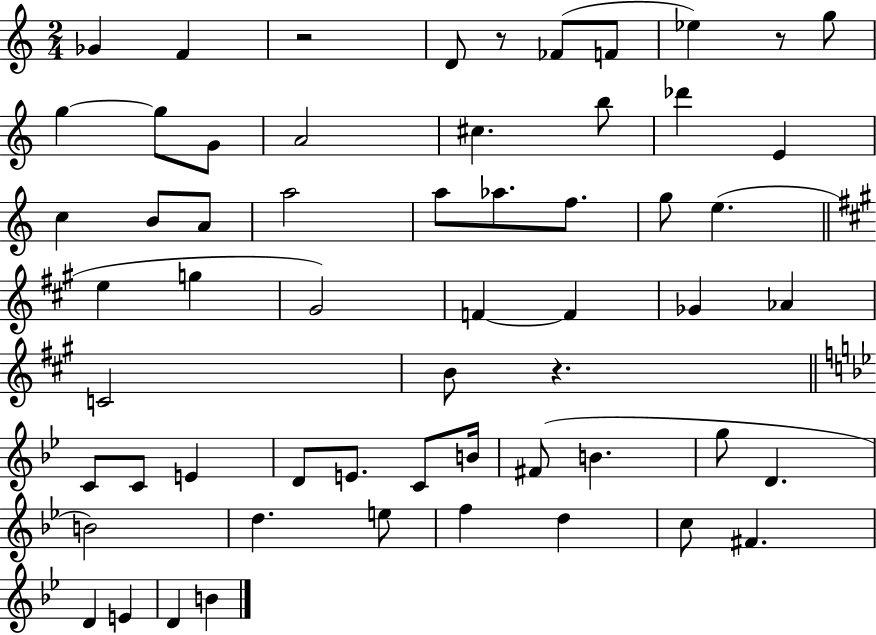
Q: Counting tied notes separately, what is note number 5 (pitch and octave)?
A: F4